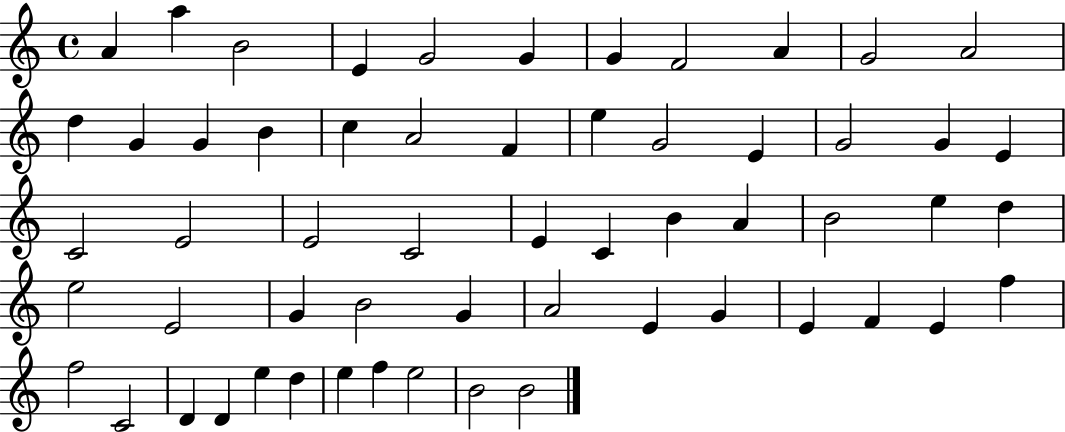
A4/q A5/q B4/h E4/q G4/h G4/q G4/q F4/h A4/q G4/h A4/h D5/q G4/q G4/q B4/q C5/q A4/h F4/q E5/q G4/h E4/q G4/h G4/q E4/q C4/h E4/h E4/h C4/h E4/q C4/q B4/q A4/q B4/h E5/q D5/q E5/h E4/h G4/q B4/h G4/q A4/h E4/q G4/q E4/q F4/q E4/q F5/q F5/h C4/h D4/q D4/q E5/q D5/q E5/q F5/q E5/h B4/h B4/h